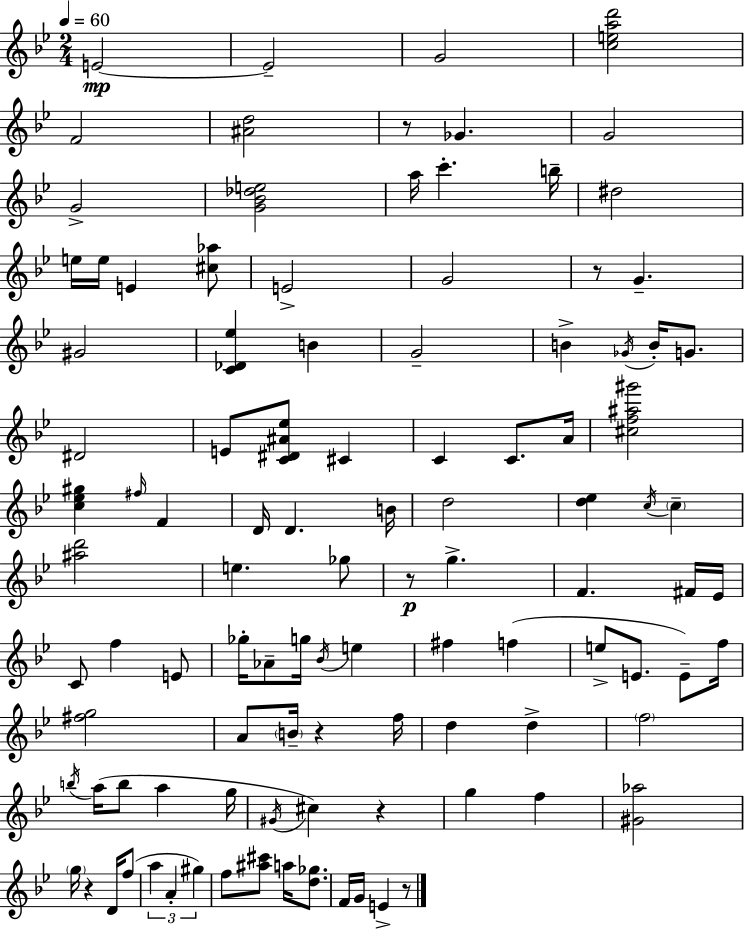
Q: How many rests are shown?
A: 7